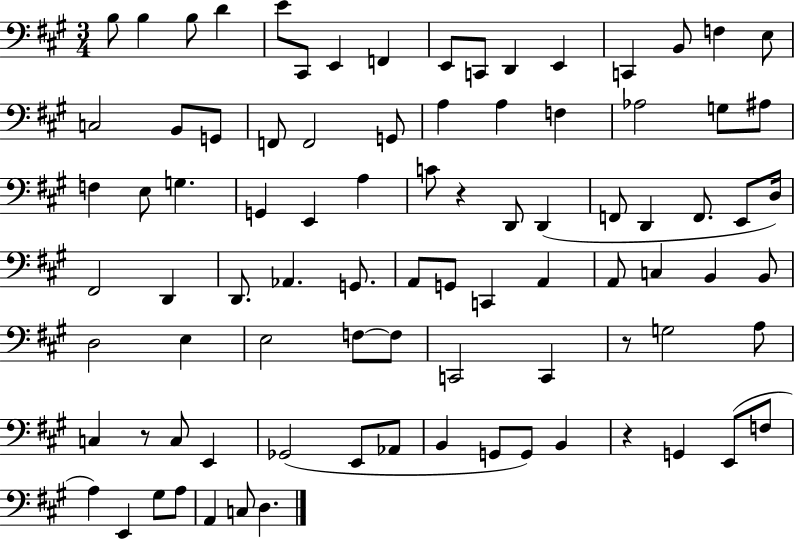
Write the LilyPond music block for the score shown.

{
  \clef bass
  \numericTimeSignature
  \time 3/4
  \key a \major
  b8 b4 b8 d'4 | e'8 cis,8 e,4 f,4 | e,8 c,8 d,4 e,4 | c,4 b,8 f4 e8 | \break c2 b,8 g,8 | f,8 f,2 g,8 | a4 a4 f4 | aes2 g8 ais8 | \break f4 e8 g4. | g,4 e,4 a4 | c'8 r4 d,8 d,4( | f,8 d,4 f,8. e,8 d16) | \break fis,2 d,4 | d,8. aes,4. g,8. | a,8 g,8 c,4 a,4 | a,8 c4 b,4 b,8 | \break d2 e4 | e2 f8~ f8 | c,2 c,4 | r8 g2 a8 | \break c4 r8 c8 e,4 | ges,2( e,8 aes,8 | b,4 g,8 g,8) b,4 | r4 g,4 e,8( f8 | \break a4) e,4 gis8 a8 | a,4 c8 d4. | \bar "|."
}